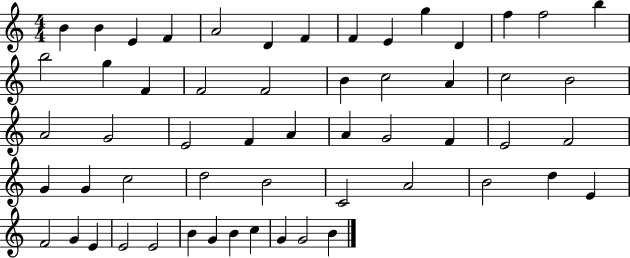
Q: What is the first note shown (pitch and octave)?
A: B4